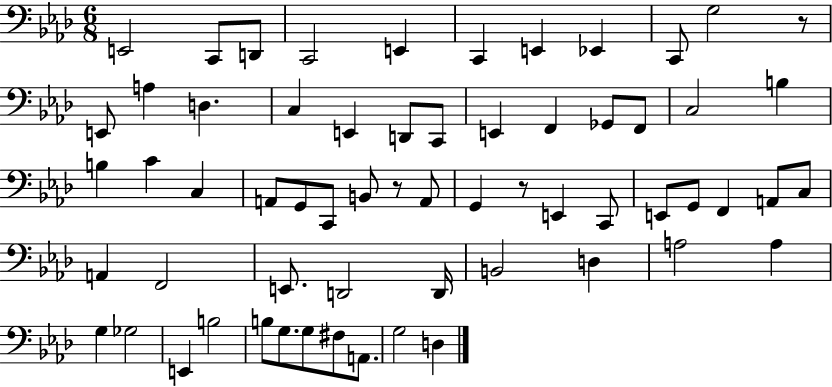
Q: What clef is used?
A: bass